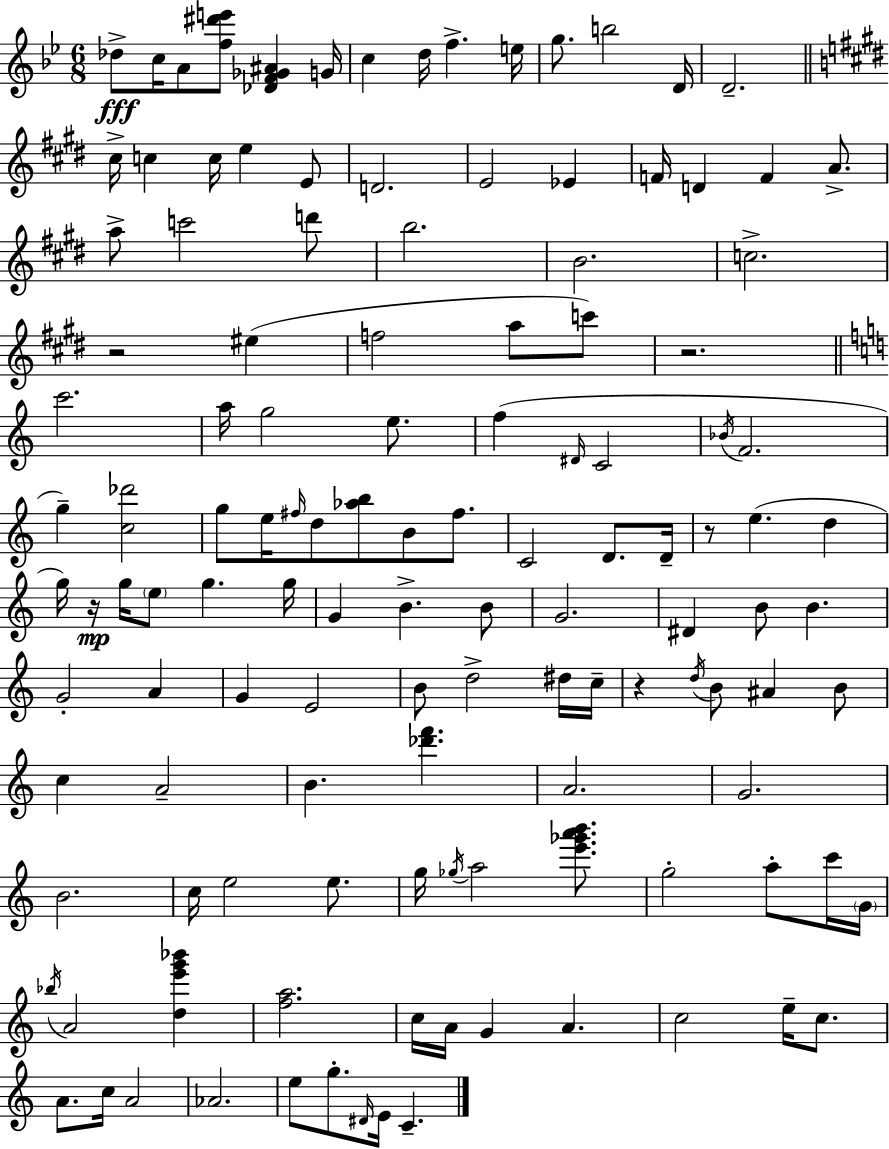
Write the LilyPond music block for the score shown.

{
  \clef treble
  \numericTimeSignature
  \time 6/8
  \key bes \major
  des''8->\fff c''16 a'8 <f'' dis''' e'''>8 <des' f' ges' ais'>4 g'16 | c''4 d''16 f''4.-> e''16 | g''8. b''2 d'16 | d'2.-- | \break \bar "||" \break \key e \major cis''16-> c''4 c''16 e''4 e'8 | d'2. | e'2 ees'4 | f'16 d'4 f'4 a'8.-> | \break a''8-> c'''2 d'''8 | b''2. | b'2. | c''2.-> | \break r2 eis''4( | f''2 a''8 c'''8) | r2. | \bar "||" \break \key a \minor c'''2. | a''16 g''2 e''8. | f''4( \grace { dis'16 } c'2 | \acciaccatura { bes'16 } f'2. | \break g''4--) <c'' des'''>2 | g''8 e''16 \grace { fis''16 } d''8 <aes'' b''>8 b'8 fis''8. | c'2 d'8. d'16-- | r8 e''4.( d''4 | \break g''16) r16\mp g''16 \parenthesize e''8 g''4. g''16 | g'4 b'4.-> b'8 | g'2. | dis'4 b'8 b'4. | \break g'2-. a'4 | g'4 e'2 | b'8 d''2-> dis''16 c''16-- | r4 \acciaccatura { d''16 } b'8 ais'4 b'8 | \break c''4 a'2-- | b'4. <des''' f'''>4. | a'2. | g'2. | \break b'2. | c''16 e''2 e''8. | g''16 \acciaccatura { ges''16 } a''2 <e''' ges''' a''' b'''>8. | g''2-. a''8-. c'''16 \parenthesize g'16 | \break \acciaccatura { bes''16 } a'2 <d'' e''' g''' bes'''>4 | <f'' a''>2. | c''16 a'16 g'4 a'4. | c''2 e''16-- c''8. | \break a'8. c''16 a'2 | aes'2. | e''8 g''8.-. \grace { dis'16 } e'16 c'4.-- | \bar "|."
}